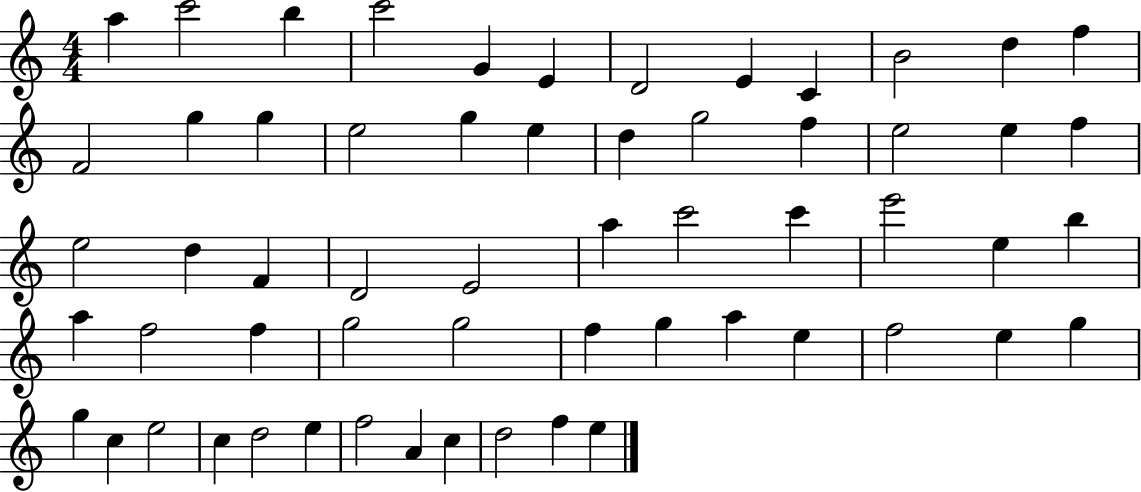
X:1
T:
M:4/4
L:1/8
K:C
a2 c'4 b2 | c'4 G2 E2 | D4 E2 C2 | B4 d2 f2 |
F4 g2 g2 | e4 g2 e2 | d2 g4 f2 | e4 e2 f2 |
e4 d2 F2 | D4 E4 | a2 c'4 c'2 | e'4 e2 b2 |
a2 f4 f2 | g4 g4 | f2 g2 a2 e2 | f4 e2 g2 |
g2 c2 e4 | c2 d4 e2 | f4 A2 c2 | d4 f2 e2 |]